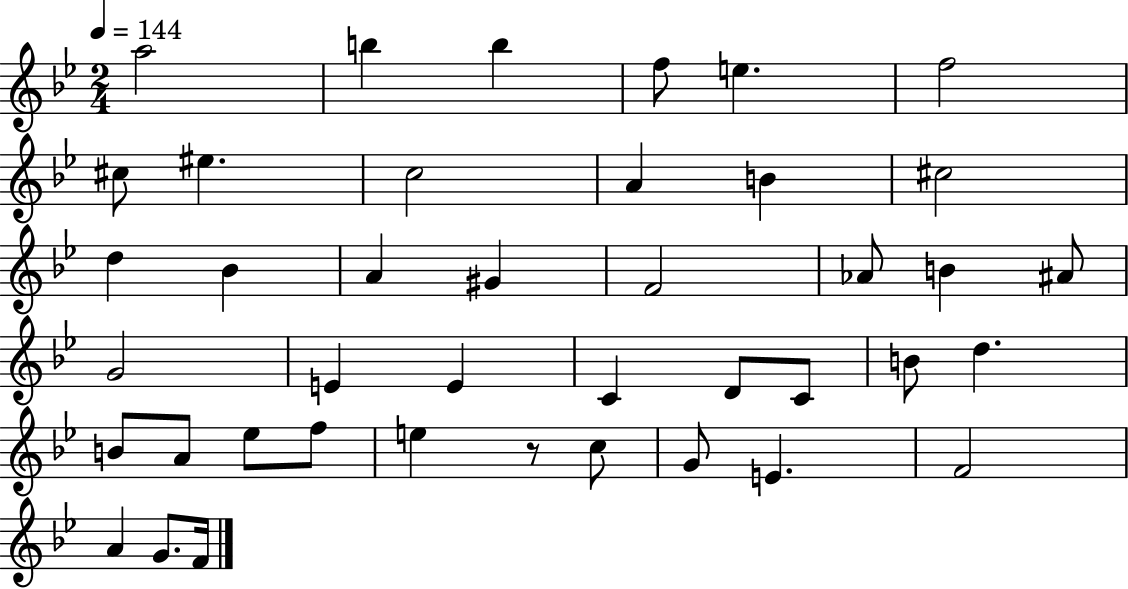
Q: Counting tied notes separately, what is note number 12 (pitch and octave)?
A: C#5